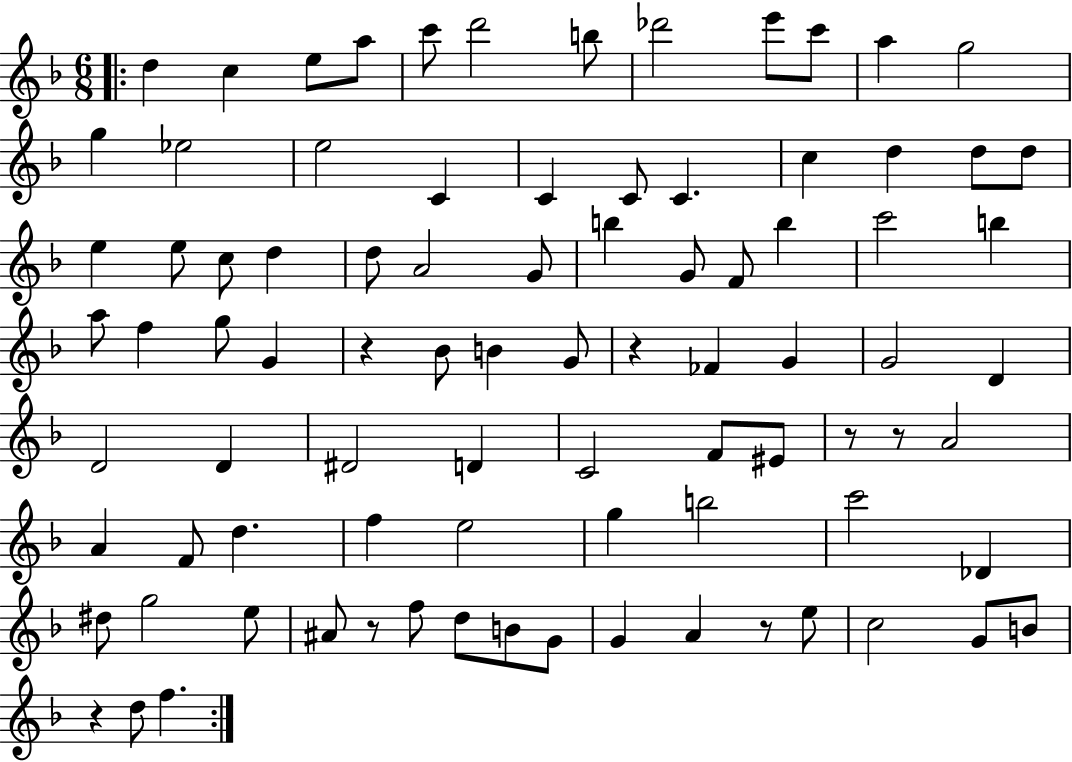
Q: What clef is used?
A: treble